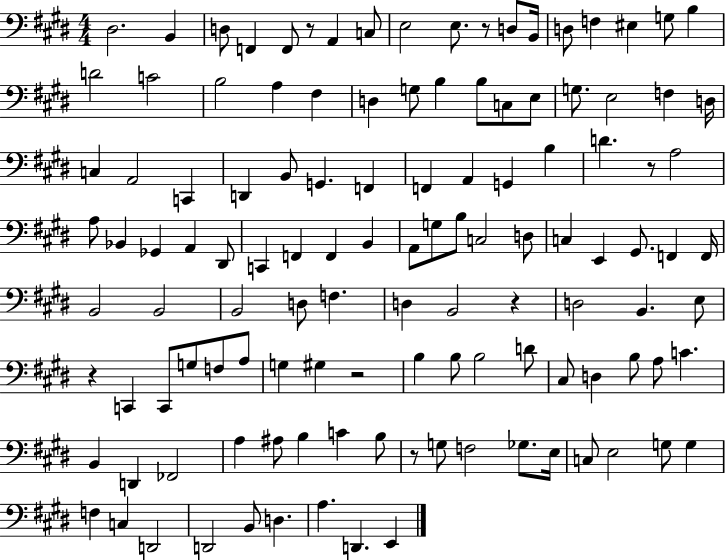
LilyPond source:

{
  \clef bass
  \numericTimeSignature
  \time 4/4
  \key e \major
  dis2. b,4 | d8 f,4 f,8 r8 a,4 c8 | e2 e8. r8 d8 b,16 | d8 f4 eis4 g8 b4 | \break d'2 c'2 | b2 a4 fis4 | d4 g8 b4 b8 c8 e8 | g8. e2 f4 d16 | \break c4 a,2 c,4 | d,4 b,8 g,4. f,4 | f,4 a,4 g,4 b4 | d'4. r8 a2 | \break a8 bes,4 ges,4 a,4 dis,8 | c,4 f,4 f,4 b,4 | a,8 g8 b8 c2 d8 | c4 e,4 gis,8. f,4 f,16 | \break b,2 b,2 | b,2 d8 f4. | d4 b,2 r4 | d2 b,4. e8 | \break r4 c,4 c,8 g8 f8 a8 | g4 gis4 r2 | b4 b8 b2 d'8 | cis8 d4 b8 a8 c'4. | \break b,4 d,4 fes,2 | a4 ais8 b4 c'4 b8 | r8 g8 f2 ges8. e16 | c8 e2 g8 g4 | \break f4 c4 d,2 | d,2 b,8 d4. | a4. d,4. e,4 | \bar "|."
}